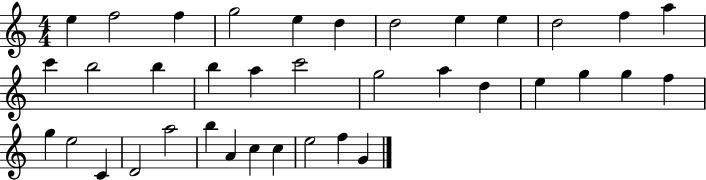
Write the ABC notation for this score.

X:1
T:
M:4/4
L:1/8
K:C
e2 f4 f2 | g4 e2 d2 | d4 e2 e2 | d4 f2 a2 |
c'2 b4 b2 | b2 a2 c'4 | g4 a2 d2 | e2 g2 g2 f2 |
g2 e4 C2 | D4 a4 | b2 A2 c2 c2 | e4 f2 G2 |]